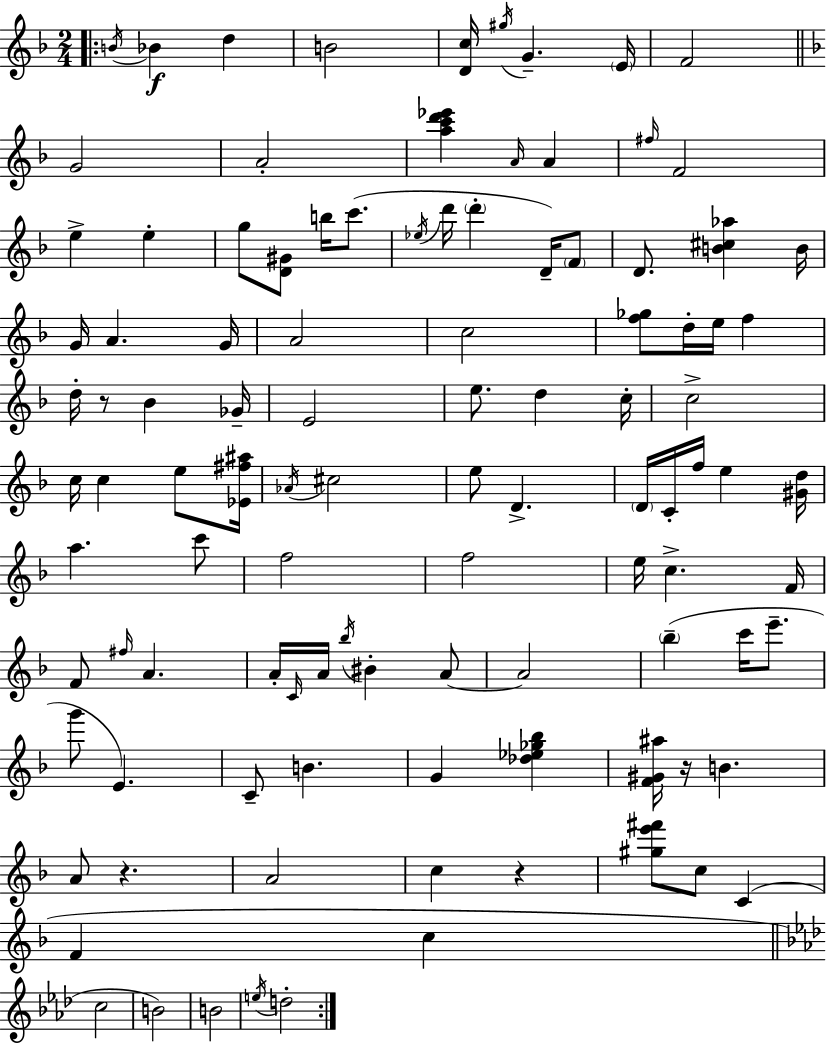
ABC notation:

X:1
T:
M:2/4
L:1/8
K:Dm
|: {/=B/2} !f!_B2 d2 | =B4 | [Dc]/2 {/^g/2} !tenuto!=G3 E/2 | F4 ||
K:Dm
G4 | .A4 | [ac'd'_e']2 {A/2} A2 | {^f/2} =F4 |
!accent!e2 .e2 | g [D^G] =b/2 (c'3/2 | {/_e/2} d'/2 .d'2 !tenuto!D/2) F | D3/2 [=B^c_a]2 =B/2 |
G/2 A3 G/2 | A4 | c4 | [f_g] .d/2 e/2 f2 |
.d/2 z B2 !tenuto!_G/2 | E4 | e3/2 d2 .c/2 | !accent!c4 |
c/2 c2 e [_E^f^a]/2 | {/_A/2} ^c4 | e !accent!D3 | D/2 .C/2 f/2 e2 [^Gd]/2 |
a3 c' | f4 | f4 | e/2 !accent!c3 F/2 |
F {^f/2} A3 | .A/2 {C/2} A/2 {/b/2} .^B2 A- | A4 | (!tenuto!b2 c'/2 !tenuto!e'3/2 |
g' E3) | !tenuto!C =B3 | G2 [_d_e_gb]2 | [F^G^a]/2 z/2 =B3 |
A z3 | A4 | c2 z2 | [^ge'^f'] c (C2 |
F2 c2 ||
K:Ab
c4 | =B4) | =B4 | {/=e/2} .=d4 :|